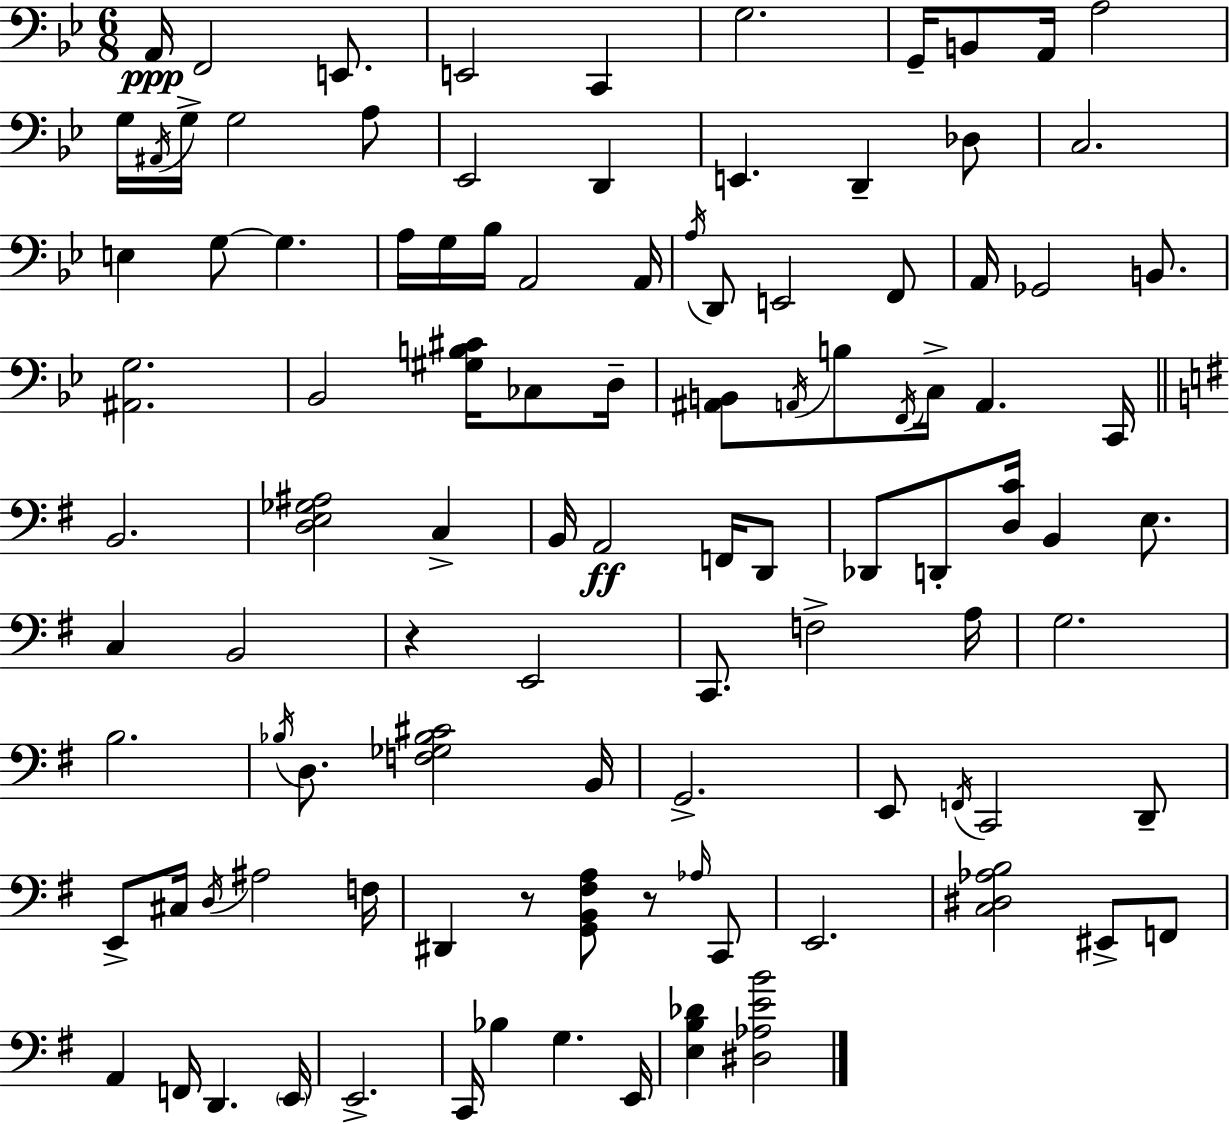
X:1
T:
M:6/8
L:1/8
K:Gm clef=bass
!ppp!A,,/2 F,,4 =E,,3/2 | =E,,4 C,,2 | G,6 | !tenuto!G,,/2 =B,, A,,/2 A,4 |
G,/2 {/^A,,/2} !accent!G,/2 G,4 =A, | E,,4 D,,2 | =E,,3 !tenuto!D,,2 _D, | C,6 |
=E,2 G,- G,3 | A,/2 G,/2 B,/2 A,,4 A,,/2 | {/A,/2} D,, =E,,4 F,, | A,,/2 _G,,4 =B,,3/2 |
[^A,,G,]6 | B,,4 [^G,=B,^C]/2 _C, !tenuto!D,/2 | [^A,,=B,,] {/=A,,/2} =B, {/F,,/2} !accent!C,/2 =A,,3 C,,/2 ||
K:G clef=bass
B,,6 | [D,E,_G,^A,]4 !accent!C,2 | B,,/2 !ff!A,,4 =F,,/2 D,, | _D,, .=D,, [=D,C]/2 B,,2 E,3/2 |
C,2 B,,4 | z2 E,,4 | C,,3/2 !accent!=F,4 A,/2 | G,6 |
B,6 | {/_B,/2} D,3/2 [=F,_G,_B,^C]4 =B,,/2 | !accent!G,,6 | E,, {/=F,,/2} C,,4 !tenuto!D,, |
!accent!E,, ^C,/2 {/D,/2} ^A,4 =F,/2 | ^D,,2 z [G,,B,,F,A,] z {_A,/2} C,, | E,,6 | [C,^D,_A,B,]4 !accent!^E,, =F,, |
A,,2 =F,,/2 D,,3 E,,/2 | !accent!E,,6 | C,,/2 _B,2 G,3 E,,/2 | [E,B,_D]2 [^D,_A,EB]4 |]